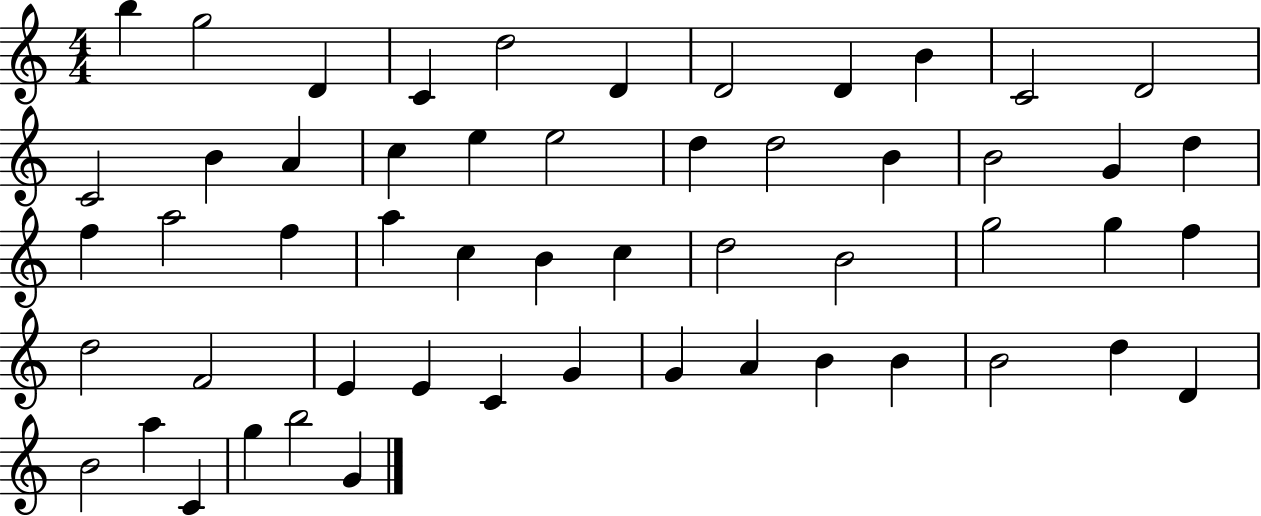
B5/q G5/h D4/q C4/q D5/h D4/q D4/h D4/q B4/q C4/h D4/h C4/h B4/q A4/q C5/q E5/q E5/h D5/q D5/h B4/q B4/h G4/q D5/q F5/q A5/h F5/q A5/q C5/q B4/q C5/q D5/h B4/h G5/h G5/q F5/q D5/h F4/h E4/q E4/q C4/q G4/q G4/q A4/q B4/q B4/q B4/h D5/q D4/q B4/h A5/q C4/q G5/q B5/h G4/q